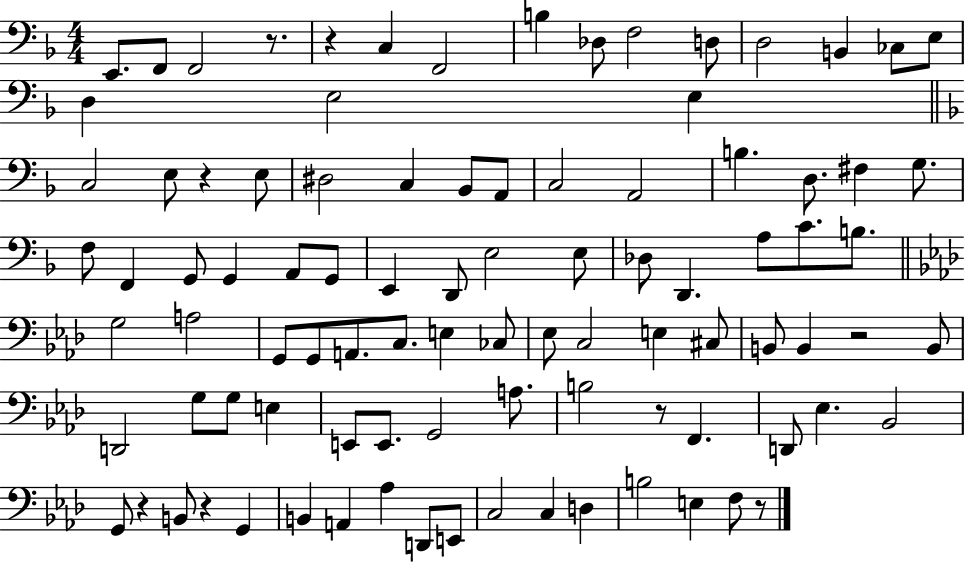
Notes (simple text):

E2/e. F2/e F2/h R/e. R/q C3/q F2/h B3/q Db3/e F3/h D3/e D3/h B2/q Cb3/e E3/e D3/q E3/h E3/q C3/h E3/e R/q E3/e D#3/h C3/q Bb2/e A2/e C3/h A2/h B3/q. D3/e. F#3/q G3/e. F3/e F2/q G2/e G2/q A2/e G2/e E2/q D2/e E3/h E3/e Db3/e D2/q. A3/e C4/e. B3/e. G3/h A3/h G2/e G2/e A2/e. C3/e. E3/q Cb3/e Eb3/e C3/h E3/q C#3/e B2/e B2/q R/h B2/e D2/h G3/e G3/e E3/q E2/e E2/e. G2/h A3/e. B3/h R/e F2/q. D2/e Eb3/q. Bb2/h G2/e R/q B2/e R/q G2/q B2/q A2/q Ab3/q D2/e E2/e C3/h C3/q D3/q B3/h E3/q F3/e R/e